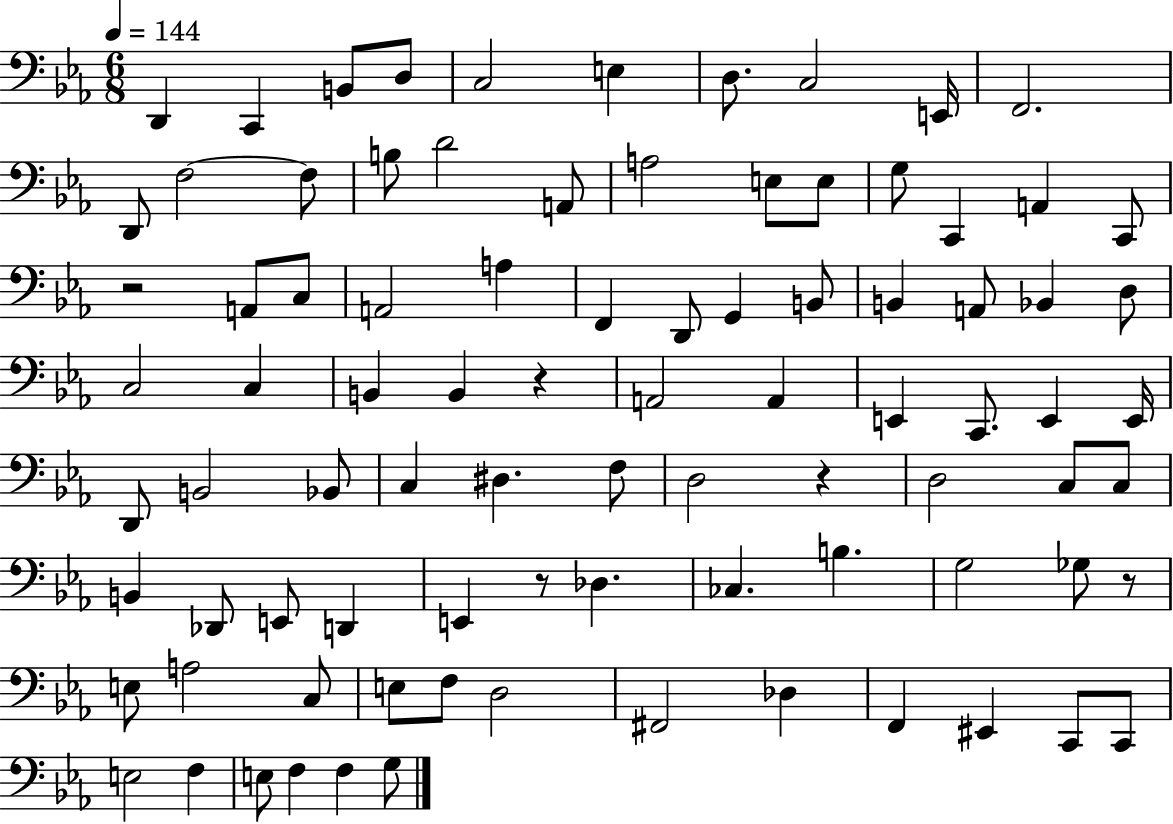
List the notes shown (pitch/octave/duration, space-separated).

D2/q C2/q B2/e D3/e C3/h E3/q D3/e. C3/h E2/s F2/h. D2/e F3/h F3/e B3/e D4/h A2/e A3/h E3/e E3/e G3/e C2/q A2/q C2/e R/h A2/e C3/e A2/h A3/q F2/q D2/e G2/q B2/e B2/q A2/e Bb2/q D3/e C3/h C3/q B2/q B2/q R/q A2/h A2/q E2/q C2/e. E2/q E2/s D2/e B2/h Bb2/e C3/q D#3/q. F3/e D3/h R/q D3/h C3/e C3/e B2/q Db2/e E2/e D2/q E2/q R/e Db3/q. Cb3/q. B3/q. G3/h Gb3/e R/e E3/e A3/h C3/e E3/e F3/e D3/h F#2/h Db3/q F2/q E#2/q C2/e C2/e E3/h F3/q E3/e F3/q F3/q G3/e